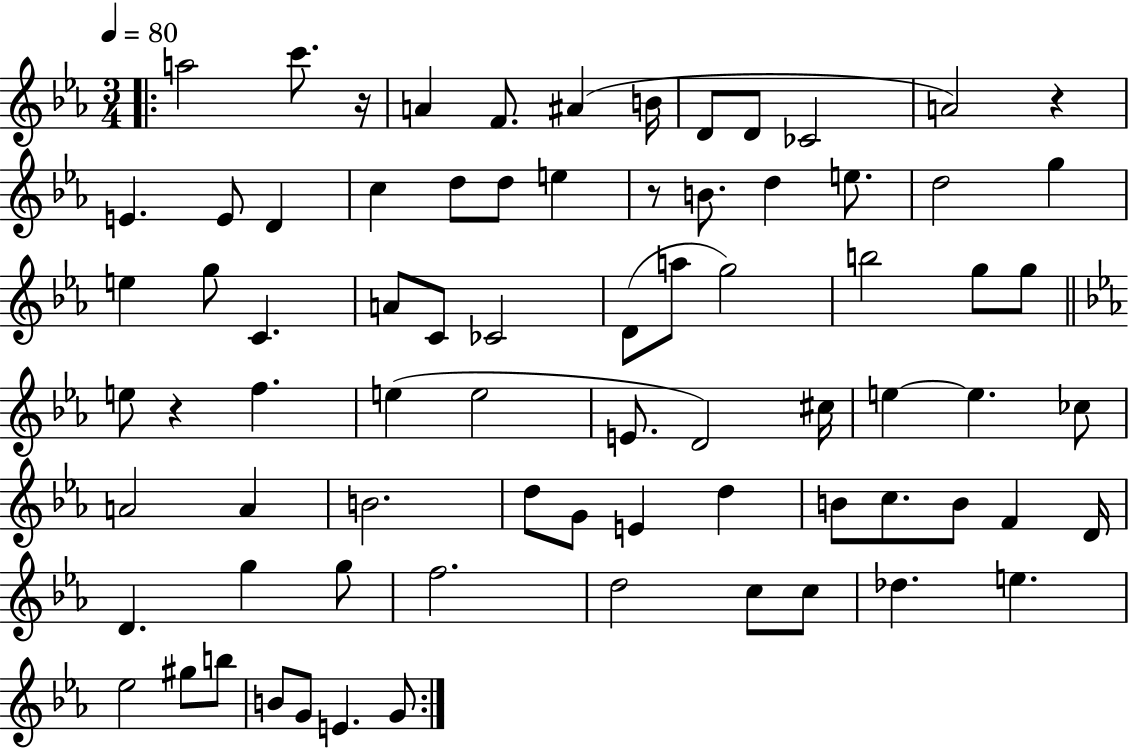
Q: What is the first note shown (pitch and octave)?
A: A5